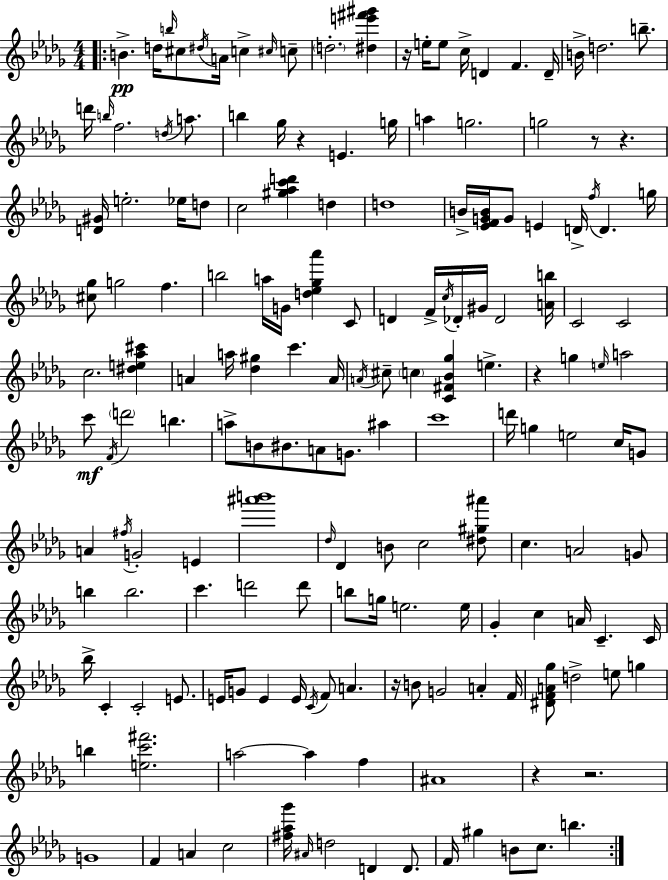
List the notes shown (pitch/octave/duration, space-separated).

B4/q. D5/s {B5/s} C#5/e {D#5/s} A4/s C5/q {C#5/s} C5/e D5/h. [D#5,E6,F#6,G#6]/q R/s E5/s E5/e C5/s D4/q F4/q. D4/s B4/s D5/h. B5/e. D6/s {B5/s} F5/h. {D5/s} A5/e. B5/q Gb5/s R/q E4/q. G5/s A5/q G5/h. G5/h R/e R/q. [D4,G#4]/s E5/h. Eb5/s D5/e C5/h [G#5,Ab5,C6,D6]/q D5/q D5/w B4/s [Eb4,F4,G4,B4]/s G4/e E4/q D4/s {F5/s} D4/q. G5/s [C#5,Gb5]/e G5/h F5/q. B5/h A5/s G4/s [D5,Eb5,Gb5,Ab6]/q C4/e D4/q F4/s {C5/s} Db4/s G#4/s Db4/h [A4,B5]/s C4/h C4/h C5/h. [D#5,E5,Ab5,C#6]/q A4/q A5/s [Db5,G#5]/q C6/q. A4/s {A4/s} C#5/e C5/q [C4,F#4,Bb4,Gb5]/q E5/q. R/q G5/q {E5/s} A5/h C6/e {F4/s} D6/h B5/q. A5/e B4/e B#4/e. A4/e G4/e. A#5/q C6/w D6/s G5/q E5/h C5/s G4/e A4/q {F#5/s} G4/h E4/q [A#6,B6]/w {Db5/s} Db4/q B4/e C5/h [D#5,G#5,A#6]/e C5/q. A4/h G4/e B5/q B5/h. C6/q. D6/h D6/e B5/e G5/s E5/h. E5/s Gb4/q C5/q A4/s C4/q. C4/s Bb5/s C4/q C4/h E4/e. E4/s G4/e E4/q E4/s {C4/s} F4/e A4/q. R/s B4/e G4/h A4/q F4/s [D#4,F4,A4,Gb5]/e D5/h E5/e G5/q B5/q [E5,C6,F#6]/h. A5/h A5/q F5/q A#4/w R/q R/h. G4/w F4/q A4/q C5/h [F#5,Ab5,Gb6]/s {A#4/s} D5/h D4/q D4/e. F4/s G#5/q B4/e C5/e. B5/q.